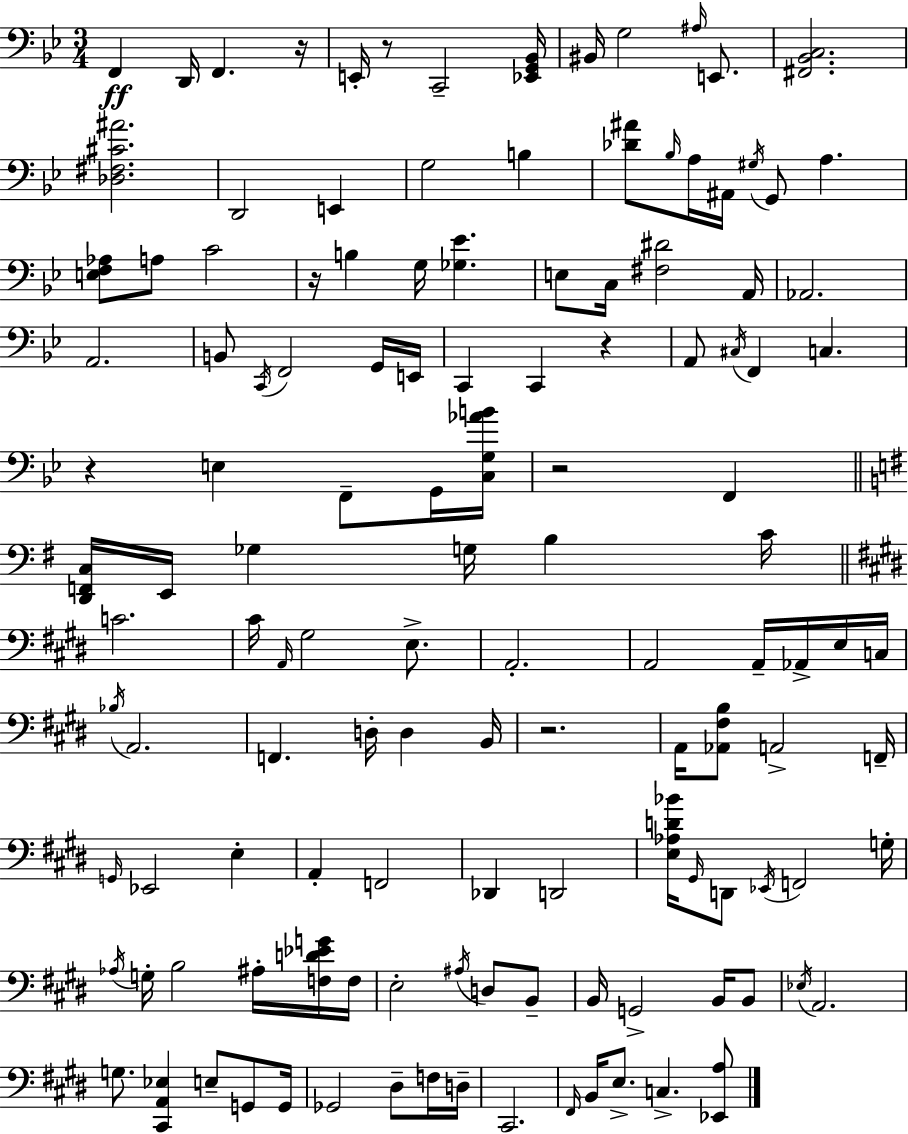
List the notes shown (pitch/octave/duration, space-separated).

F2/q D2/s F2/q. R/s E2/s R/e C2/h [Eb2,G2,Bb2]/s B#2/s G3/h {A#3/s} E2/e. [F#2,Bb2,C3]/h. [Db3,F#3,C#4,A#4]/h. D2/h E2/q G3/h B3/q [Db4,A#4]/e {Bb3/s} A3/s A#2/s {G#3/s} G2/e A3/q. [E3,F3,Ab3]/e A3/e C4/h R/s B3/q G3/s [Gb3,Eb4]/q. E3/e C3/s [F#3,D#4]/h A2/s Ab2/h. A2/h. B2/e {C2/s} F2/h G2/s E2/s C2/q C2/q R/q A2/e {C#3/s} F2/q C3/q. R/q E3/q F2/e G2/s [C3,G3,Ab4,B4]/s R/h F2/q [D2,F2,C3]/s E2/s Gb3/q G3/s B3/q C4/s C4/h. C#4/s {A2/s} G#3/h E3/e. A2/h. A2/h A2/s Ab2/s E3/s C3/s {Bb3/s} A2/h. F2/q. D3/s D3/q B2/s R/h. A2/s [Ab2,F#3,B3]/e A2/h F2/s {G2/s} Eb2/h E3/q A2/q F2/h Db2/q D2/h [E3,Ab3,D4,Bb4]/s {G#2/s} D2/e {Eb2/s} F2/h G3/s {Ab3/s} G3/s B3/h A#3/s [F3,D4,Eb4,G4]/s F3/s E3/h {A#3/s} D3/e B2/e B2/s G2/h B2/s B2/e {Eb3/s} A2/h. G3/e. [C#2,A2,Eb3]/q E3/e G2/e G2/s Gb2/h D#3/e F3/s D3/s C#2/h. {F#2/s} B2/s E3/e. C3/q. [Eb2,A3]/e